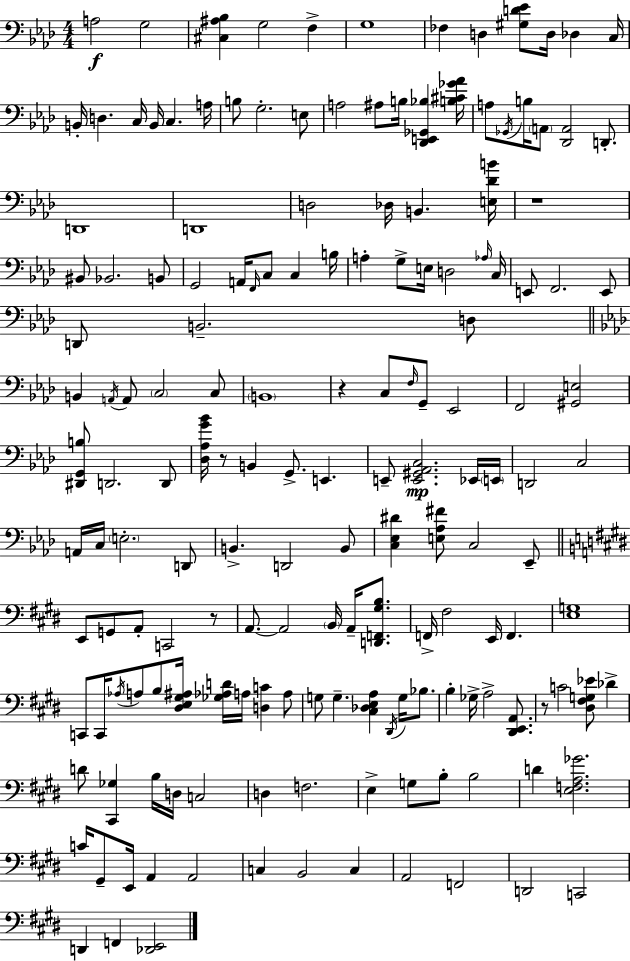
A3/h G3/h [C#3,A#3,Bb3]/q G3/h F3/q G3/w Fb3/q D3/q [G#3,D4,Eb4]/e D3/s Db3/q C3/s B2/s D3/q. C3/s B2/s C3/q. A3/s B3/e G3/h. E3/e A3/h A#3/e B3/s [Db2,E2,Gb2,Bb3]/q [B3,C#4,Gb4,Ab4]/s A3/e {Gb2/s} B3/s A2/e [Db2,A2]/h D2/e. D2/w D2/w D3/h Db3/s B2/q. [E3,Db4,B4]/s R/w B#2/e Bb2/h. B2/e G2/h A2/s {F2/s} C3/e C3/q B3/s A3/q G3/e E3/s D3/h {Ab3/s} C3/s E2/e F2/h. E2/e D2/e B2/h. D3/e B2/q {A2/s} A2/e C3/h C3/e B2/w R/q C3/e {F3/s} G2/e Eb2/h F2/h [G#2,E3]/h [D#2,G2,B3]/e D2/h. D2/e [Db3,Ab3,G4,Bb4]/s R/e B2/q G2/e. E2/q. E2/e [E2,G#2,Ab2,C3]/h. Eb2/s E2/s D2/h C3/h A2/s C3/s E3/h. D2/e B2/q. D2/h B2/e [C3,Eb3,D#4]/q [E3,Ab3,F#4]/e C3/h Eb2/e E2/e G2/e A2/e C2/h R/e A2/e. A2/h B2/s A2/s [D2,F2,G#3,B3]/e. F2/s F#3/h E2/s F2/q. [E3,G3]/w C2/e C2/s {Ab3/s} A3/e B3/e [D#3,E3,G#3,A#3]/s [Gb3,Ab3,D4]/s A3/s [D3,C4]/q A3/e G3/e G3/q. [C#3,Db3,E3,A3]/q {D#2/s} G3/s Bb3/e. B3/q Gb3/s A3/h [D#2,E2,A2]/e. R/e C4/h [D#3,F#3,G3,Eb4]/e Db4/q D4/e [C#2,Gb3]/q B3/s D3/s C3/h D3/q F3/h. E3/q G3/e B3/e B3/h D4/q [E3,F3,A3,Gb4]/h. C4/s G#2/e E2/s A2/q A2/h C3/q B2/h C3/q A2/h F2/h D2/h C2/h D2/q F2/q [Db2,E2]/h